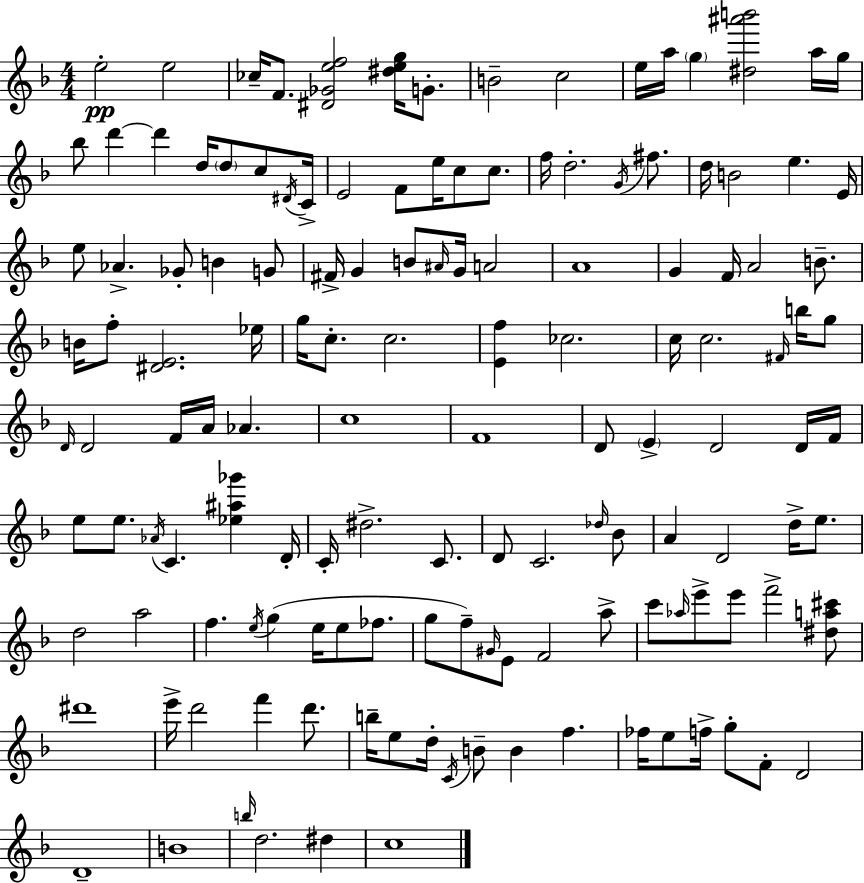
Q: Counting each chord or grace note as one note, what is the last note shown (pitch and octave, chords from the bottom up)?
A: C5